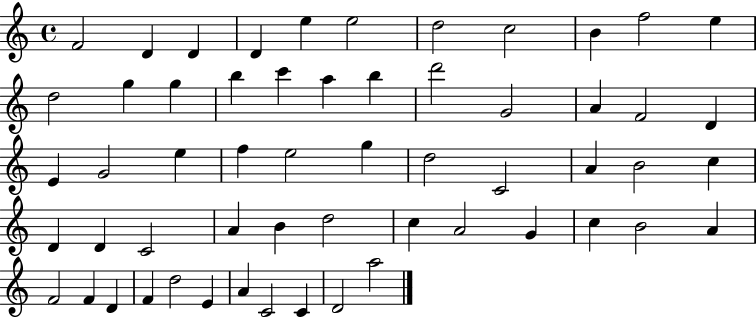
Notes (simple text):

F4/h D4/q D4/q D4/q E5/q E5/h D5/h C5/h B4/q F5/h E5/q D5/h G5/q G5/q B5/q C6/q A5/q B5/q D6/h G4/h A4/q F4/h D4/q E4/q G4/h E5/q F5/q E5/h G5/q D5/h C4/h A4/q B4/h C5/q D4/q D4/q C4/h A4/q B4/q D5/h C5/q A4/h G4/q C5/q B4/h A4/q F4/h F4/q D4/q F4/q D5/h E4/q A4/q C4/h C4/q D4/h A5/h